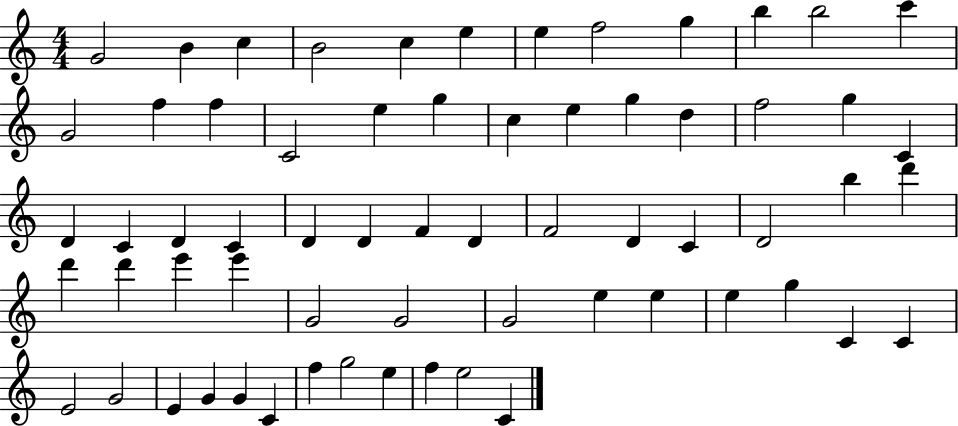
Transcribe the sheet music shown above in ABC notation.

X:1
T:
M:4/4
L:1/8
K:C
G4 B2 c2 | B4 c2 e2 | e2 f4 g2 | b2 b4 c'2 |
G4 f2 f2 | C4 e2 g2 | c2 e2 g2 d2 | f4 g2 C2 |
D2 C2 D2 C2 | D2 D2 F2 D2 | F4 D2 C2 | D4 b2 d'2 |
d'2 d'2 e'2 e'2 | G4 G4 | G4 e2 e2 | e2 g2 C2 C2 |
E4 G4 | E2 G2 G2 C2 | f2 g4 e2 | f2 e4 C2 |]